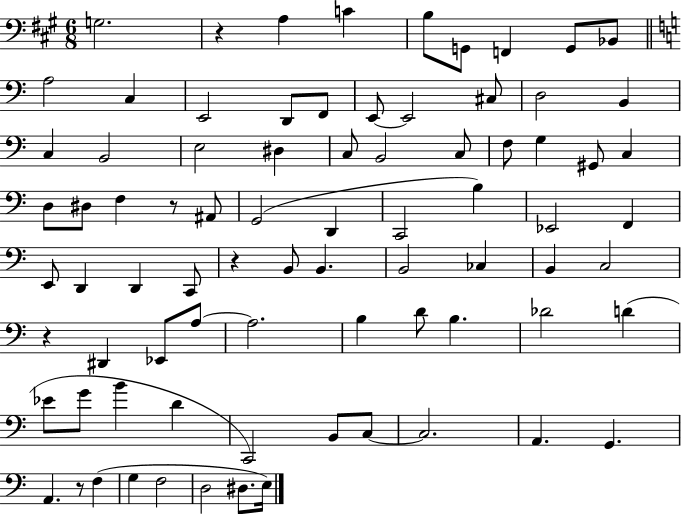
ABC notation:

X:1
T:
M:6/8
L:1/8
K:A clef=bass
=G,6 | z2 A,2 =C2 | B, =G,, =F,,2 =G,, _B,, ||
K:C clef=bass
A,4 C,2 | E,,4 D,, F,, | E,,- E,,4 ^C, | D,4 B,,2 |
C,2 B,,4 | E,4 ^D,2 | C, B,,4 C, | F, G,2 ^G,, C,2 |
D, ^D, F,2 z ^A,, | (G,,4 D,,2 | C,,4 B,2) | _E,,4 F,,2 |
E,, D,,2 D,,2 C,, | z2 B,, B,,3 | B,,4 _C,2 | B,,2 C,4 |
z2 ^D,,2 _E,, A,- | A,6 | B,2 D B,3 | _D4 (=D2 |
_E G B2 D2 | C,,4) B,, C,- | C,6 | A,,3 G,,3 |
A,,3 z (F,2 | G,2 F,4 | D,4 ^D,3/2 E,/2) |]